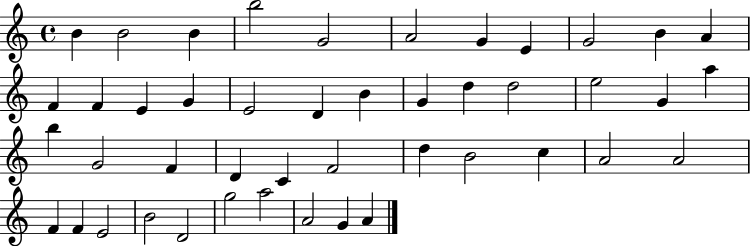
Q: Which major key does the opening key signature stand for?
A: C major